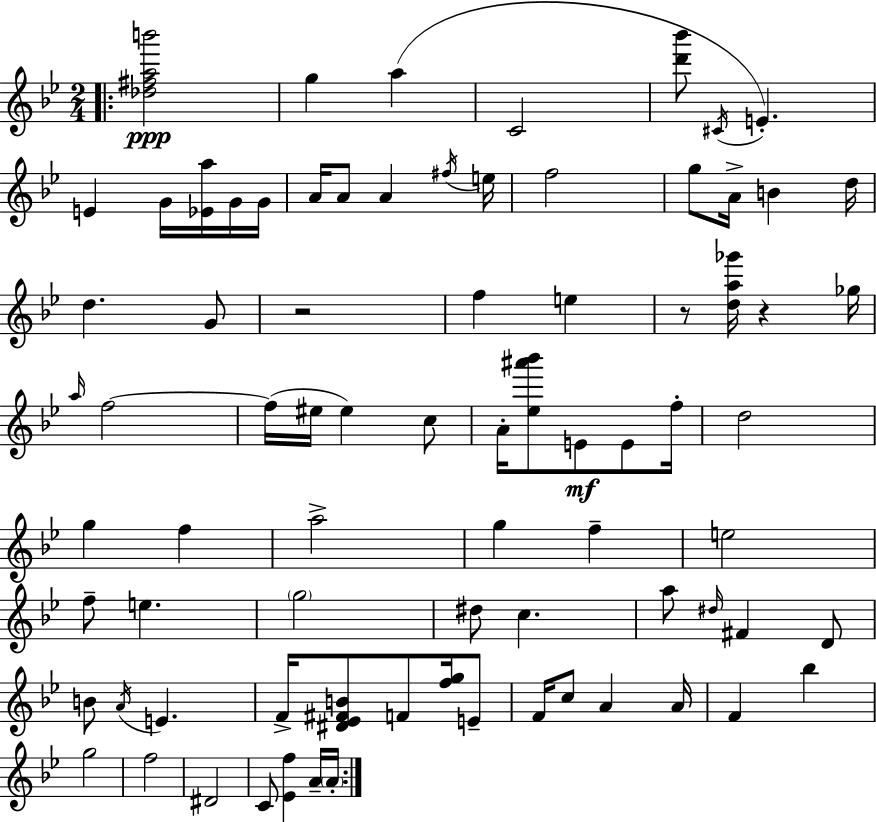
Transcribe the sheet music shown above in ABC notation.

X:1
T:
M:2/4
L:1/8
K:Bb
|: !ppp![_d^fa=b']4 | g2 (a2 | C4 | [d'b'] {/^C/2} .=E3) |
=E2 G/2 [_Ea]/2 G/2 G/2 | A/2 A A2 {/^f/2} =e/2 | f4 | g !accent!A/2 =B2 d/2 |
d3 G | z4 | f2 =e2 | z [da_g']/2 z2 _g/2 |
{a/2} f4- | (f/2 ^e/2 ^e2) c | .A/2 [e^a'b'] !mf!=E =E .f/2 | d4 |
g2 f2 | !accent!a4 | g2 !tenuto!f2 | =e4 |
!tenuto!f =e3 | g4 | ^d c3 | a {^d/2} ^F2 =D |
=B {/A/2} =E3 | !accent!F/2 [^DE^F=B] =F [=fg]/2 !tenuto!=E | F/2 c A2 A/2 | F2 b2 |
g4 | f4 | ^D4 | C [Ef]2 !tenuto!A/2 .A/2 :|